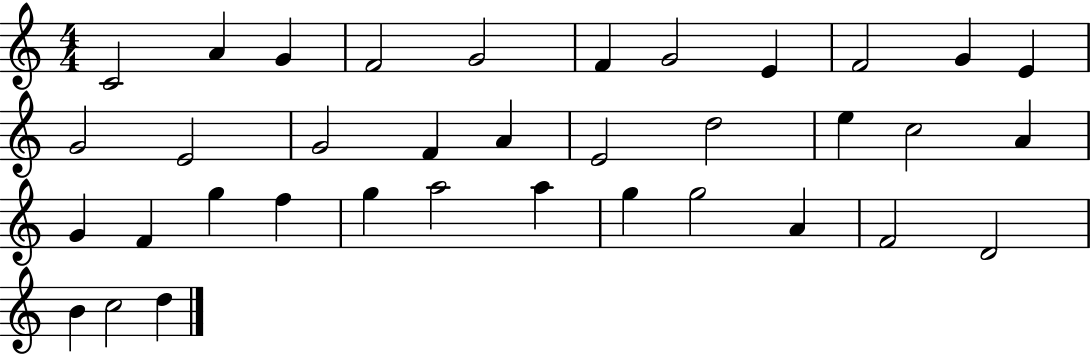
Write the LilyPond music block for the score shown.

{
  \clef treble
  \numericTimeSignature
  \time 4/4
  \key c \major
  c'2 a'4 g'4 | f'2 g'2 | f'4 g'2 e'4 | f'2 g'4 e'4 | \break g'2 e'2 | g'2 f'4 a'4 | e'2 d''2 | e''4 c''2 a'4 | \break g'4 f'4 g''4 f''4 | g''4 a''2 a''4 | g''4 g''2 a'4 | f'2 d'2 | \break b'4 c''2 d''4 | \bar "|."
}